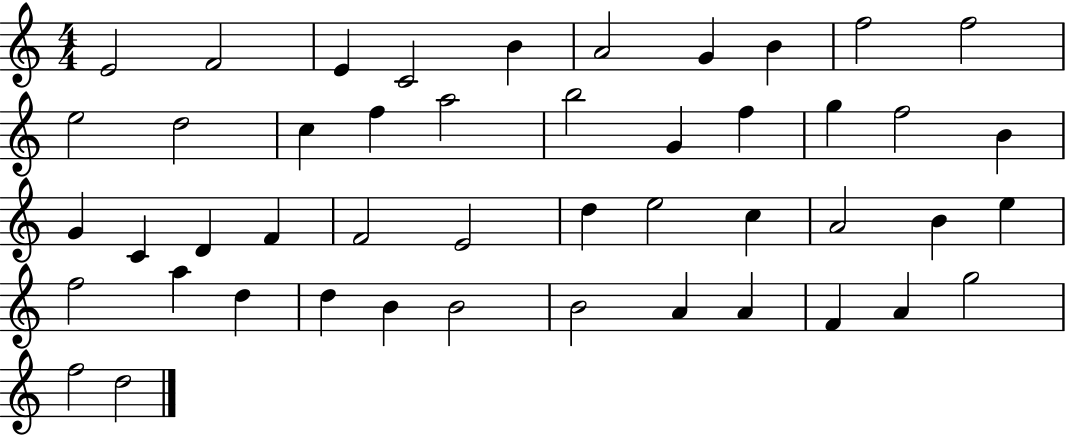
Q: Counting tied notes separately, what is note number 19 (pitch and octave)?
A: G5